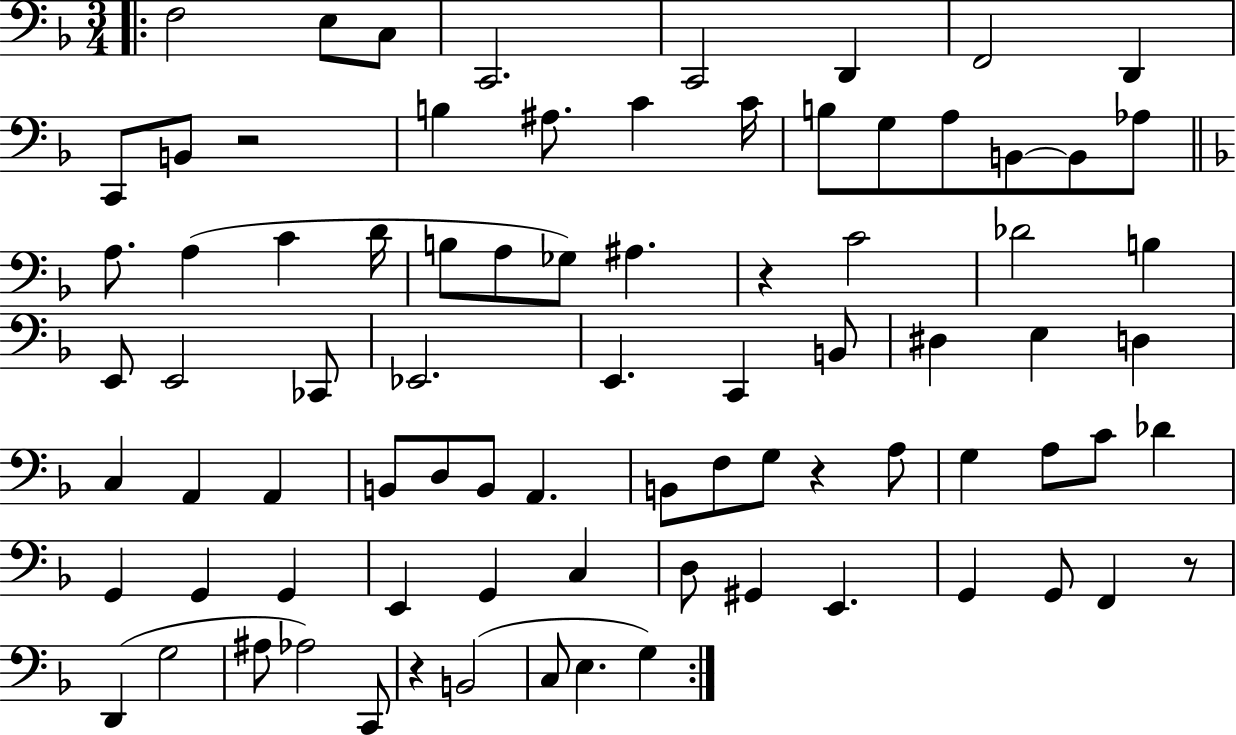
{
  \clef bass
  \numericTimeSignature
  \time 3/4
  \key f \major
  \repeat volta 2 { \bar ".|:" f2 e8 c8 | c,2. | c,2 d,4 | f,2 d,4 | \break c,8 b,8 r2 | b4 ais8. c'4 c'16 | b8 g8 a8 b,8~ b,8 aes8 | \bar "||" \break \key f \major a8. a4( c'4 d'16 | b8 a8 ges8) ais4. | r4 c'2 | des'2 b4 | \break e,8 e,2 ces,8 | ees,2. | e,4. c,4 b,8 | dis4 e4 d4 | \break c4 a,4 a,4 | b,8 d8 b,8 a,4. | b,8 f8 g8 r4 a8 | g4 a8 c'8 des'4 | \break g,4 g,4 g,4 | e,4 g,4 c4 | d8 gis,4 e,4. | g,4 g,8 f,4 r8 | \break d,4( g2 | ais8 aes2) c,8 | r4 b,2( | c8 e4. g4) | \break }
}